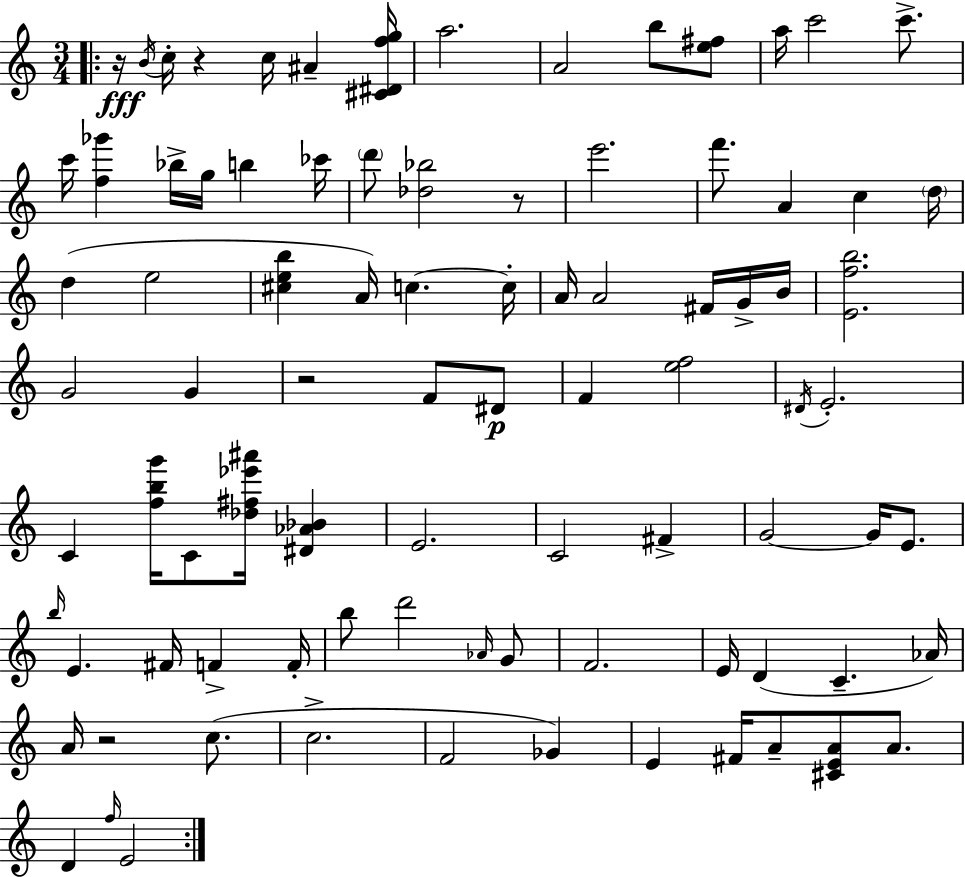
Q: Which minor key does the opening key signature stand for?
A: A minor